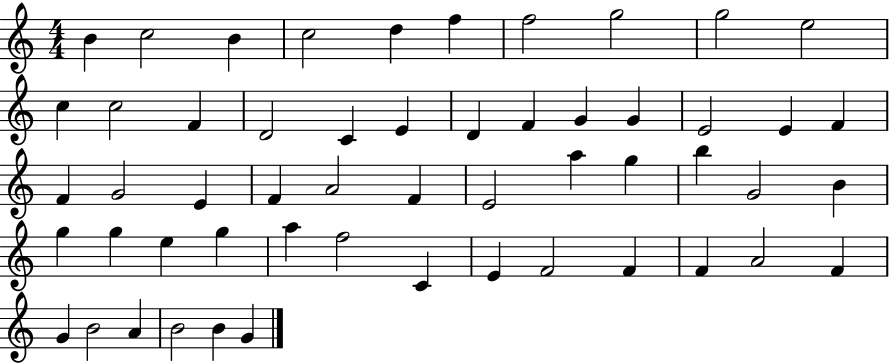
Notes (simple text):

B4/q C5/h B4/q C5/h D5/q F5/q F5/h G5/h G5/h E5/h C5/q C5/h F4/q D4/h C4/q E4/q D4/q F4/q G4/q G4/q E4/h E4/q F4/q F4/q G4/h E4/q F4/q A4/h F4/q E4/h A5/q G5/q B5/q G4/h B4/q G5/q G5/q E5/q G5/q A5/q F5/h C4/q E4/q F4/h F4/q F4/q A4/h F4/q G4/q B4/h A4/q B4/h B4/q G4/q